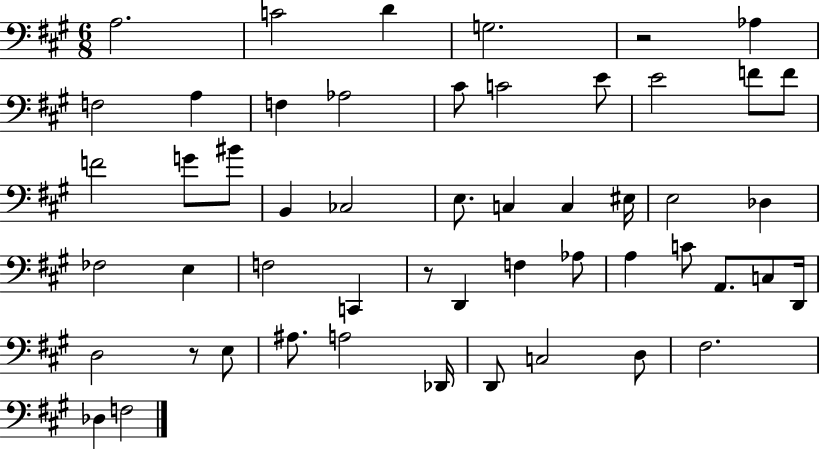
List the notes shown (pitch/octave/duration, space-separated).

A3/h. C4/h D4/q G3/h. R/h Ab3/q F3/h A3/q F3/q Ab3/h C#4/e C4/h E4/e E4/h F4/e F4/e F4/h G4/e B#4/e B2/q Cb3/h E3/e. C3/q C3/q E#3/s E3/h Db3/q Fb3/h E3/q F3/h C2/q R/e D2/q F3/q Ab3/e A3/q C4/e A2/e. C3/e D2/s D3/h R/e E3/e A#3/e. A3/h Db2/s D2/e C3/h D3/e F#3/h. Db3/q F3/h